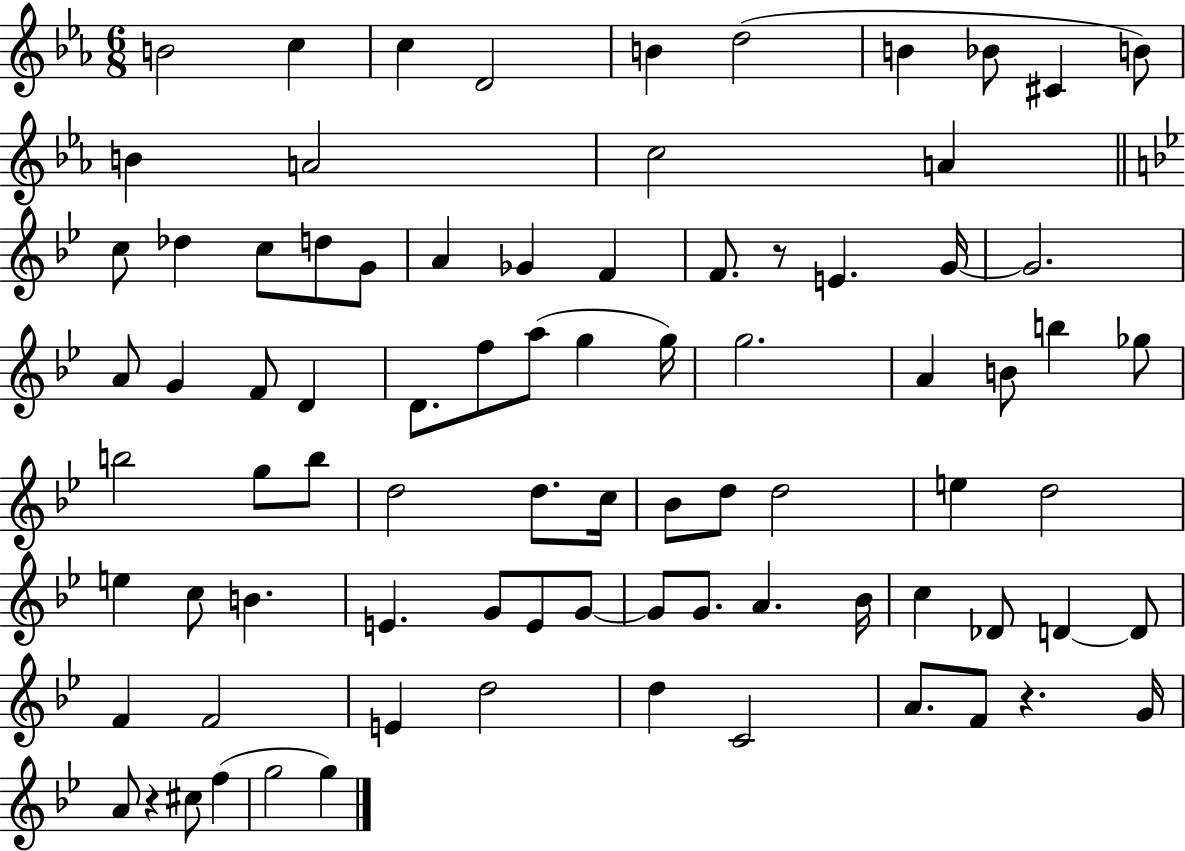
B4/h C5/q C5/q D4/h B4/q D5/h B4/q Bb4/e C#4/q B4/e B4/q A4/h C5/h A4/q C5/e Db5/q C5/e D5/e G4/e A4/q Gb4/q F4/q F4/e. R/e E4/q. G4/s G4/h. A4/e G4/q F4/e D4/q D4/e. F5/e A5/e G5/q G5/s G5/h. A4/q B4/e B5/q Gb5/e B5/h G5/e B5/e D5/h D5/e. C5/s Bb4/e D5/e D5/h E5/q D5/h E5/q C5/e B4/q. E4/q. G4/e E4/e G4/e G4/e G4/e. A4/q. Bb4/s C5/q Db4/e D4/q D4/e F4/q F4/h E4/q D5/h D5/q C4/h A4/e. F4/e R/q. G4/s A4/e R/q C#5/e F5/q G5/h G5/q